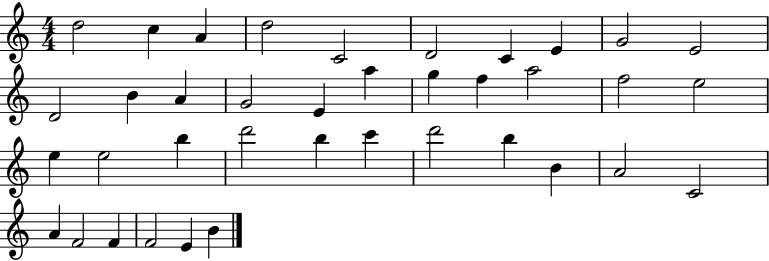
D5/h C5/q A4/q D5/h C4/h D4/h C4/q E4/q G4/h E4/h D4/h B4/q A4/q G4/h E4/q A5/q G5/q F5/q A5/h F5/h E5/h E5/q E5/h B5/q D6/h B5/q C6/q D6/h B5/q B4/q A4/h C4/h A4/q F4/h F4/q F4/h E4/q B4/q